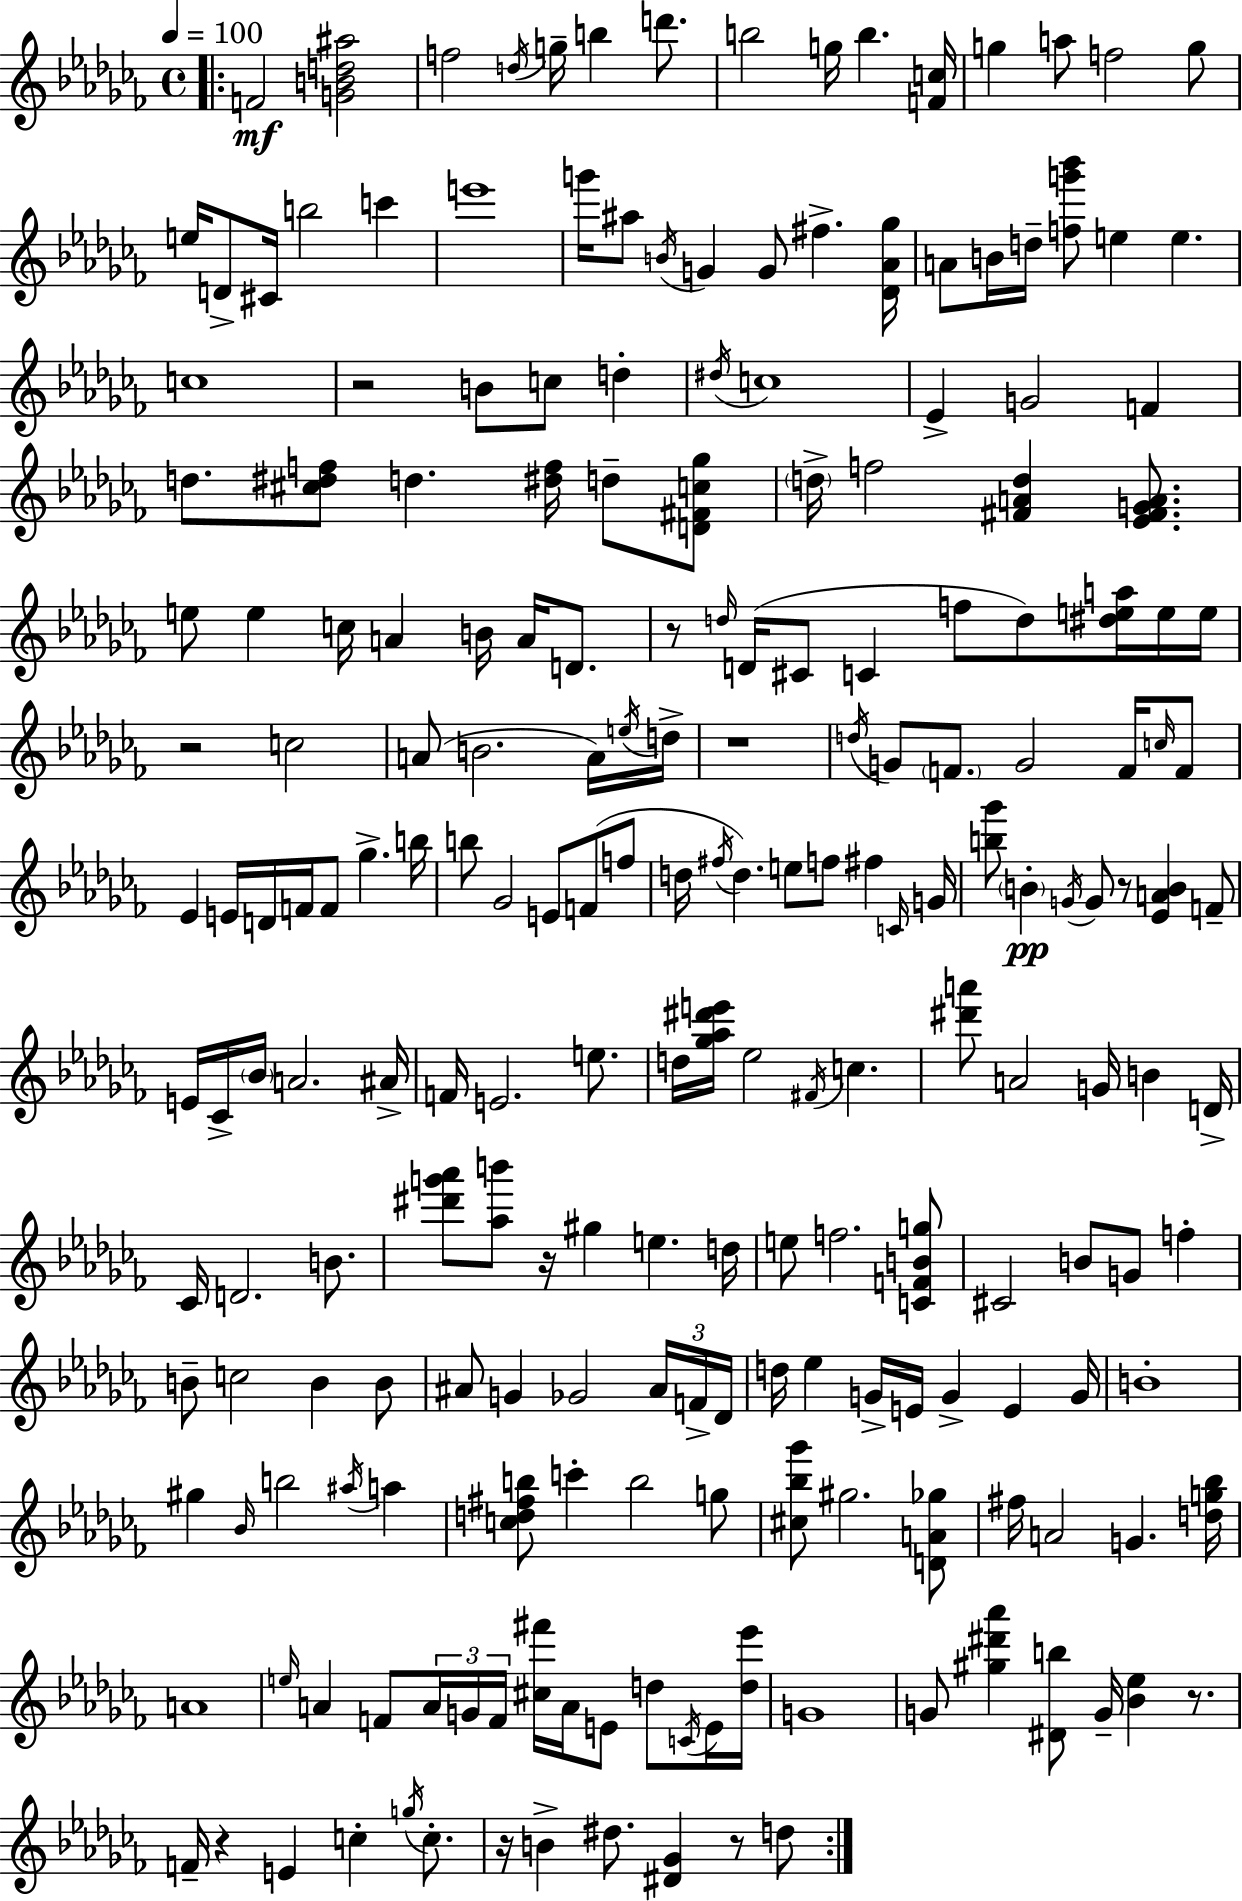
X:1
T:
M:C
L:1/8
Q:1/4=100
K:Abm
|: !mf!=F4 [=G=B=d^a]4 | =f4 {/=d/2} !tenuto!=g/2 =b2 =d'3/2 | =b4 =g/2 =b3 [=F=c]/2 | =g2 =a =f4 =g |
=e/2 !accent!=D ^C/2 =b4 =c'2 | =e'8 | =g'/2 ^a {/=B/2} =G2 =G !accent!^f3 [D_A_g]/2 | =A =B/2 !tenuto!=d/2 [=f=g'_b'] =e2 =e3 |
=c8 | z4 =B =c .=d2 | {/^d/2} =c8 | !accent!E2 =G4 =F2 |
=d3/2 [^c^d=f] =d3 [^d=f]/2 !tenuto!=d [=D^F=cg] | !accent!=d/2 =f4 [^F=A=d]2 [E^F=G=A]3/2 | =e =e2 =c/2 =A2 =B/2 =A/2 =D3/2 | z {=d/2} (=D/2 ^C =C2 =f =d) [^d=e=a]/2 =e/2 =e/2 |
z4 =c4 | (=A =B6 =A/2) {/=e/2} !accent!=d/2 | z8 | {/=d/2} =G =F3/2 =G4 =F/2 {=c/2} =F |
E2 =E/2 =D/2 =F/2 =F !accent!g3 =b/2 | =b G4 =E (=F =f | =d/2 {/^f/2} =d3) =e =f ^f2 {=C/2} =G/2 | [=bg'] !pp!.=B2 {/=G/2} =G z [E=A=B]2 !tenuto!=F |
=E/2 !accent!C/2 B/2 =A6 !accent!^A/2 | =F/2 =E6 =e3/2 | =d/2 [ga^d'=e']/2 _e4 {/^F/2} =c3 | [^d'=a'] =A4 =G/2 =B2 !accent!=D/2 |
C/2 =D6 =B3/2 | [^d'=g'a'] [a=b'] z/2 ^g2 =e3 =d/2 | =e =f6 [=C=F=B=g] | ^C4 =B =G .=f2 |
!tenuto!=B =c4 =B2 =B | ^A =G2 _G4 (3^A/2 !accent!=F/2 D/2 | =d/2 e2 !accent!=G/2 =E/2 !accent!=G2 =E2 =G/2 | .=B8 |
^g2 {B/2} =b4 {/^a/2} =a2 | [=c=d^f=b] .=c'2 =b4 =g | [^cbg'] ^g6 [=D=A_g] | ^f/2 =A4 =G3 [=d=gb]/2 |
=A8 | {=e/2} =A2 =F (3=A/2 =G/2 =F/2 [^c^f']/2 =A/2 =E =d {/=C/2} =E/2 [=d_e']/2 | =G8 | =G [^g^d'a']2 [^D=b] !tenuto!=G/2 [_Be]2 z3/2 |
!tenuto!=F/2 z2 =E2 .=c2 {/=g/2} .=c3/2 | z/2 !accent!=B2 ^d3/2 [^DG]2 z =d :|